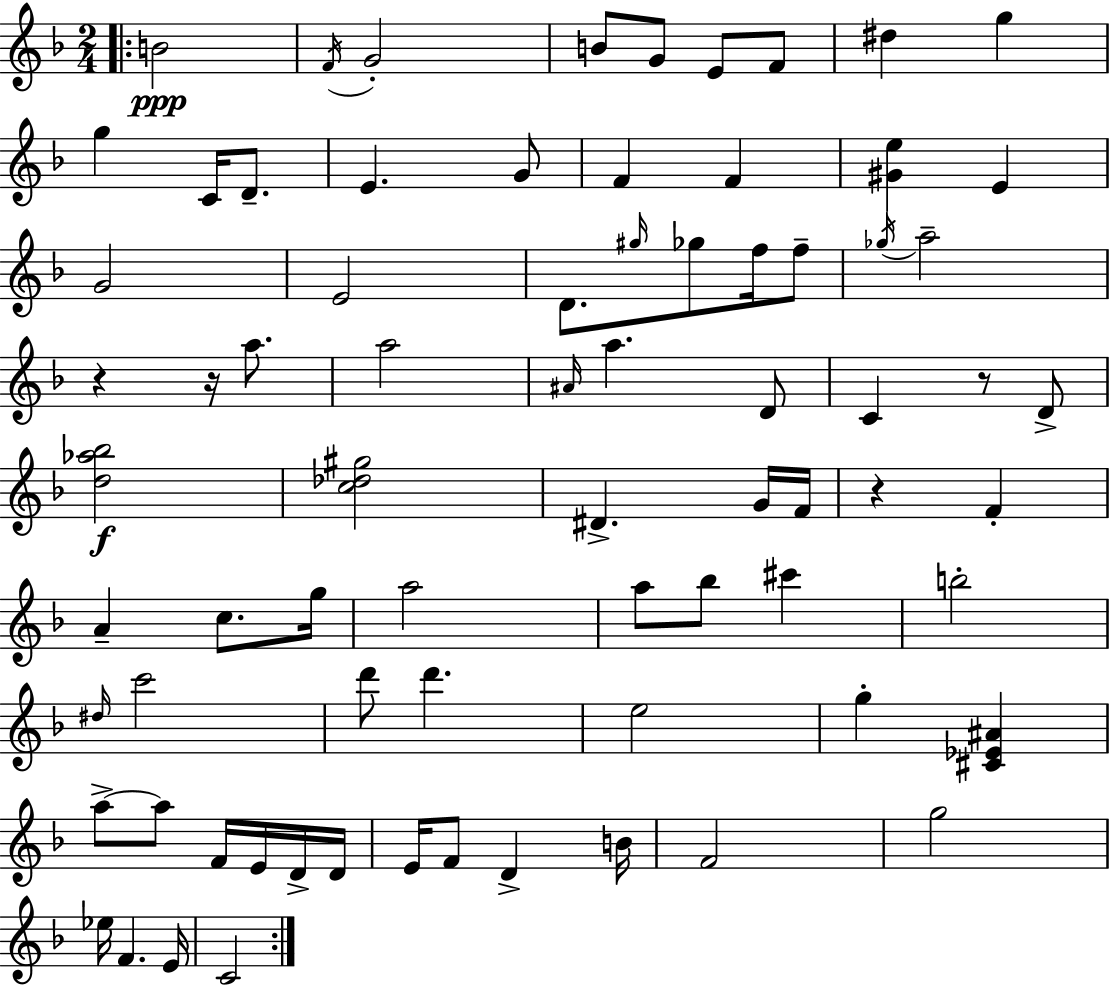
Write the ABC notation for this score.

X:1
T:
M:2/4
L:1/8
K:F
|: !ppp!=B4 | {/F/2} .G4 | =B G E F | ^d2 g2 |
g2 C/2 !tenuto!D3/2 | E3 G | F2 F2 | [^Ge]2 E2 |
G4 | E4 | D3/2 {^g/2} _g f/2 !tenuto!f | {/_g/2} !tenuto!a4 |
z2 z/2 a3/2 | a4 | {^A/2} =a3 D | C2 z !accent!D |
!f![d_ab]4 | [c_d^g]4 | !accent!^D3 G/2 F/2 | z2 .F2 |
!tenuto!A2 c3/2 g/2 | a4 | a b ^c'2 | .=b4 |
{^d/2} c'4 | d' d'3 | e4 | .g2 [^C_E^A]2 |
!accent!a- a F/2 E/2 !accent!D/2 D/2 | E/2 F !accent!D2 =B/2 | F4 | g4 |
_e/2 F3 =E/2 | C4 :|